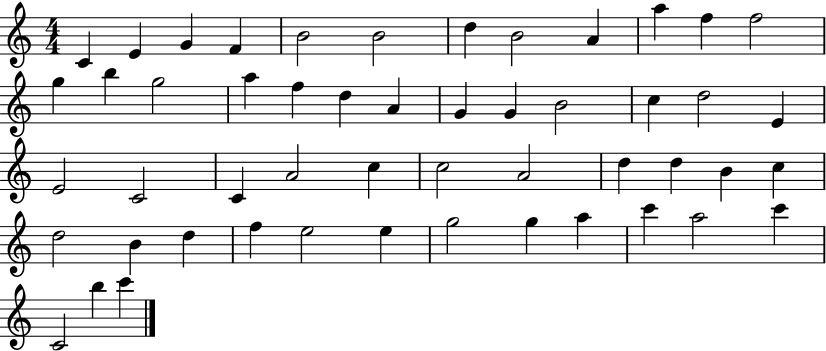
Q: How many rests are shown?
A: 0